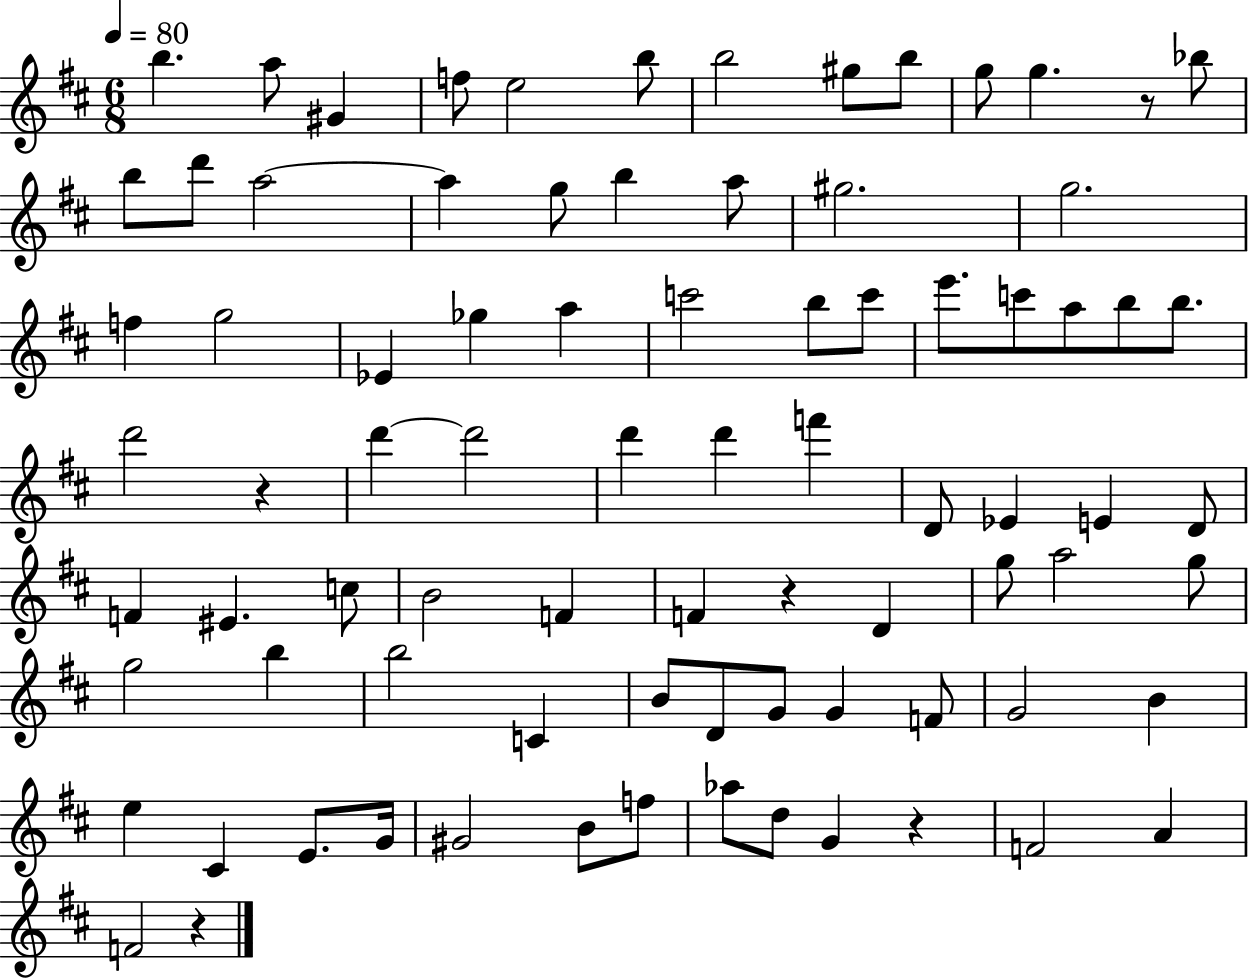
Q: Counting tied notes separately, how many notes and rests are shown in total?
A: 83